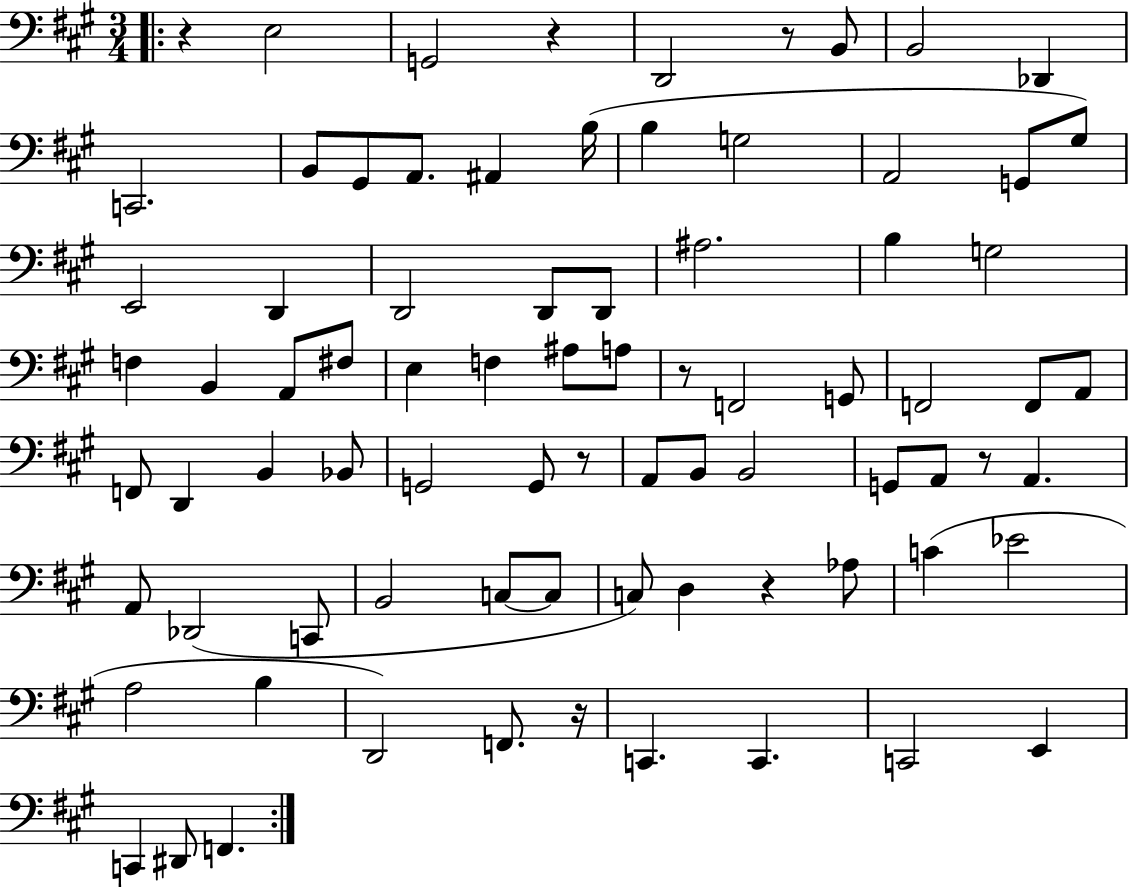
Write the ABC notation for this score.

X:1
T:
M:3/4
L:1/8
K:A clef=bass
|: z2 E,4 | =G,,4 z2 | D,,4 z B,, | B,,4 _D,,2 |
=C,,6 | B,, G,, A,,3/2 ^A,,2 (B,/2 | B,2 =G,4 | A,,4 =G,, ^G,) |
E,,4 D,,2 | D,,4 D,, D,, | ^A,6 | B,2 =G,4 |
=F,2 B,,2 A,, ^F, | E,2 =F,2 ^A, =A, | z =F,,4 =G,, | =F,,4 =F,, A,, |
=F,, D,,2 B,,2 _B,, | =G,,4 =G,, z | A,, B,, B,,4 | =G,, A,, z A,,3 |
A,, (_D,,4 =C,, | B,,4 =C,- =C, | =C,) D,2 z2 _A, | (=C2 _E4 |
A,4 B,2 | D,,4) =F,,3/2 z/2 | =C,,3 =C,,3 | =C,,4 E,,2 |
=C,,2 ^D,, =F,,3 :|